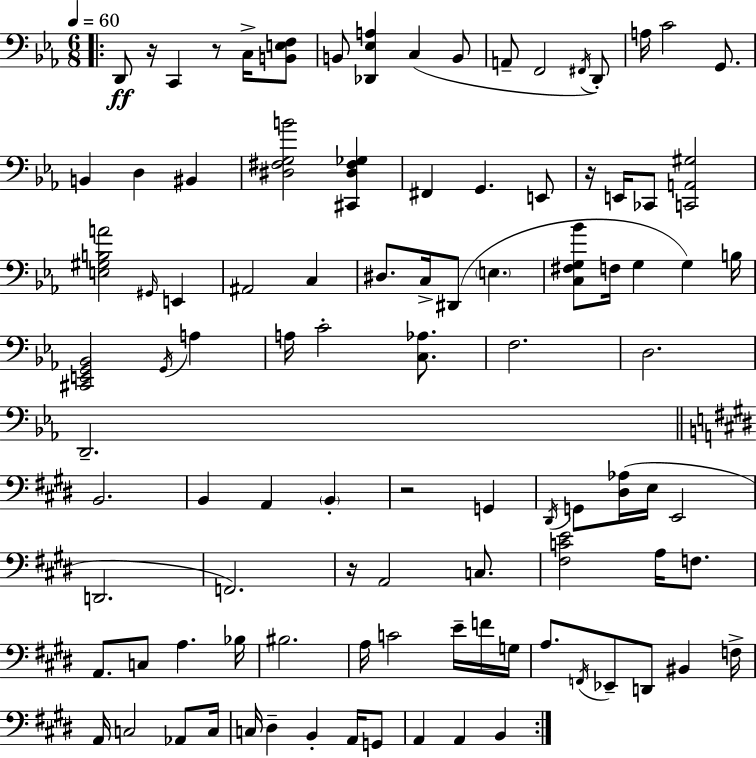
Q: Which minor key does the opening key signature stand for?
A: C minor